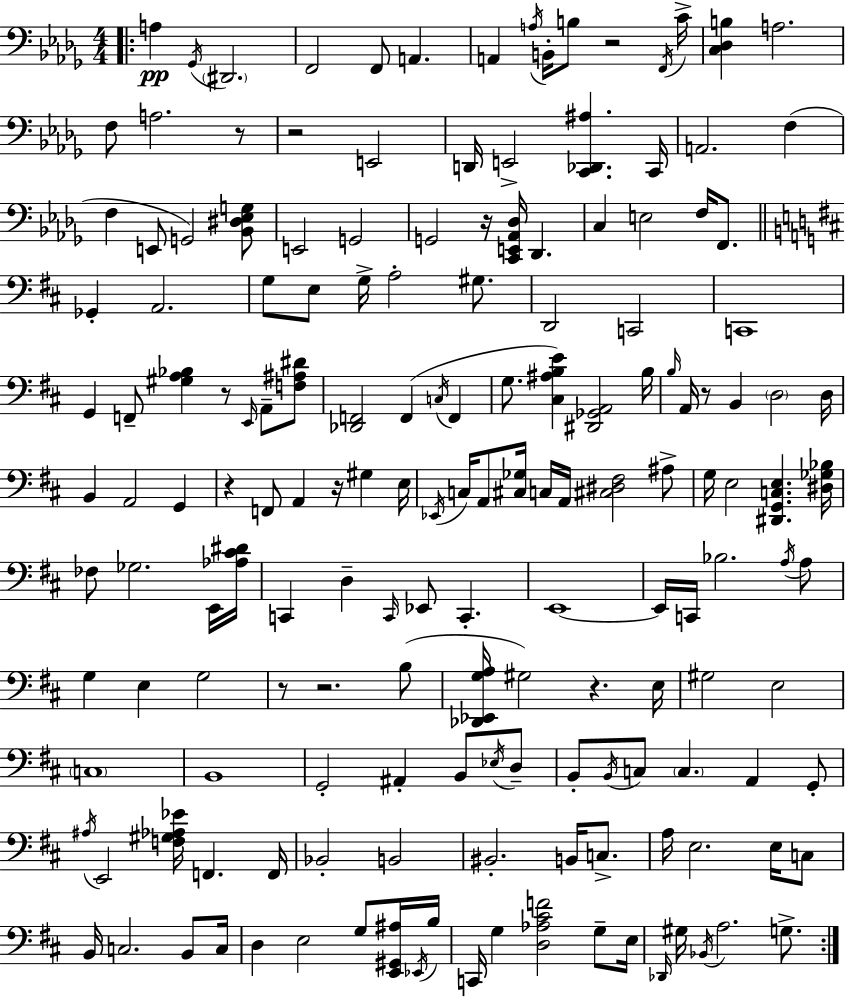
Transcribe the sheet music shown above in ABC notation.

X:1
T:
M:4/4
L:1/8
K:Bbm clef=bass
|: !pp!=A,2 {/G,,/2} ^D,,6 | F,,4 F,, =A,,3 | =A,,2 {/=A,/2} .=B,,/2 =B, z4 {/F,,/2} !accent!C/2 | [C,D,=B,]2 =A,6 |
F, =A,6 z | z4 =E,,4 | =D,,/2 !accent!=E,,4 [C,,_D,,^A,]3 C,,/2 | =A,,6 (F,2 |
F,2 =E,, =G,,4) [B,,^D,_E,=G,] | =E,,4 =G,,4 | =G,,4 z/2 [C,,=E,,A,,D,]/2 D,,3 | C,2 =E,4 F,/2 F,,3/2 ||
K:D clef=bass
._G,,2 A,,6 | G, E, !accent!G,/2 .A,4 ^G,3/2 | D,,4 =C,,4 | =C,,8 |
G,,2 !tenuto!=F,, [^G,A,_B,]2 z {E,,/2} !tenuto!A,, [=F,^A,^D] | [_D,,=F,,]4 (=F,,2 {/=C,/2} =F,,2 | G,3/2 [C,^A,B,E]2) [^D,,_G,,=A,,]4 B,/2 | {B,/2} A,,/2 z B,,2 D,4 D,/2 |
B,,2 A,,4 G,,2 | z2 =F,, A,,2 z/2 ^G,2 E,/2 | {/_E,,/2} =C,/2 A,, [^C,_G,]/2 =C,/2 A,,/2 [^C,^D,F,]4 !accent!^A, | G,/2 E,4 [^D,,G,,=C,E,]3 [^D,_G,_B,]/2 |
_F, _G,6 E,,/2 [_A,C^D]/2 | =C,,2 !tenuto!D,2 {=C,,/2} _E,, .=C,,3 | E,,8- | E,,/2 =C,,/2 _B,6 {/A,/2} A, |
G,2 E,2 G,4 | z z6 (B, | [_D,,_E,,G,A,]/2 ^G,4) z3 =E,/2 | ^G,4 E,4 |
=C,8 | B,,8 | .G,,4 .^A,,2 B,, {/_E,/2} !tenuto!D, | .B,, {/B,,/2} =C, =C,3 A,,2 .G,, |
{/^A,/2} E,,4 [=F,^G,_A,_E]/2 =F,,3 =F,,/2 | ._B,,4 =B,,4 | .^B,,6 =B,,/2 !accent!=C,3/2 | A,/2 E,6 E,/2 =C, |
B,,/2 =C,6 B,, =C,/2 | D,2 E,4 G, [E,,^G,,^A,]/2 {/_E,,/2} B,/2 | =C,,/2 G,2 [D,_A,^C=F]4 !tenuto!G, E,/2 | {_D,,/2} ^G,/2 {/_B,,/2} A,6 !accent!=G,3/2 :|